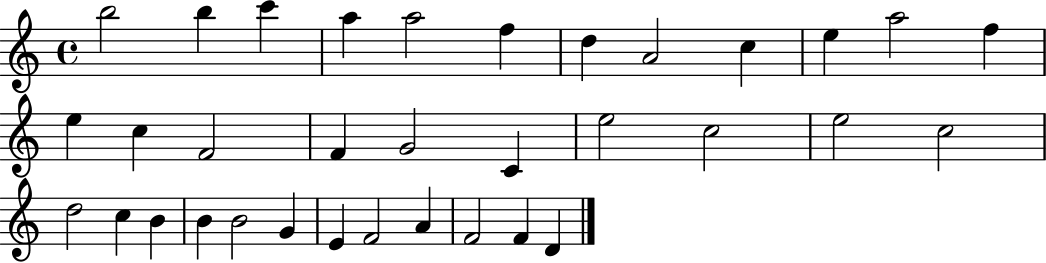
B5/h B5/q C6/q A5/q A5/h F5/q D5/q A4/h C5/q E5/q A5/h F5/q E5/q C5/q F4/h F4/q G4/h C4/q E5/h C5/h E5/h C5/h D5/h C5/q B4/q B4/q B4/h G4/q E4/q F4/h A4/q F4/h F4/q D4/q